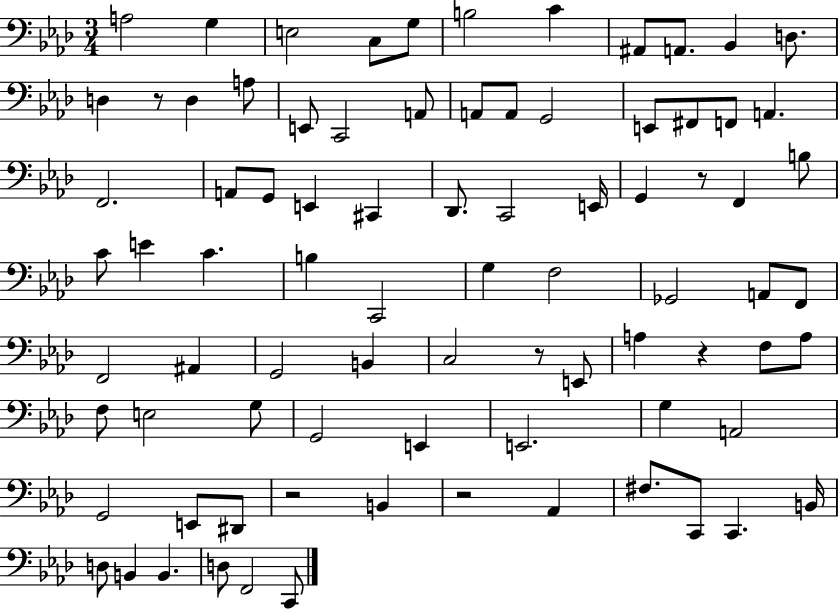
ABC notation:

X:1
T:
M:3/4
L:1/8
K:Ab clef=bass
=A,4 G,2 | =E,4 C, G, | =B,4 C2 | ^A,, =A,,3/2 B,,2 =D,3/2 |
=D,2 z =D,2 =A, | =E,, C,,4 =A,, | =A,, =A,, G,,4 | =E,, ^F,, =F,, =A,,3 |
F,,6 | =A,, G,, =E,,2 ^C,,2 | D,,3/2 C,,4 =E,,/2 | G,,2 z F,,2 =B, |
C =E2 C3 | =B,2 C,,4 | G,2 F,4 | _G,,4 =A,, F,, |
F,,4 ^A,,2 | G,,4 =B,,2 | C,4 z =E,, | =A,2 z2 F, =A, |
F, =E,4 G, | G,,4 =E,,2 | =E,,6 | G,2 =A,,4 |
G,,4 =E,, ^D,, | z4 =B,,2 | z4 A,,2 | ^F,3/2 C,, C,,3 =B,,/2 |
=D, =B,,2 =B,,3 | =D, F,,4 C,, |]